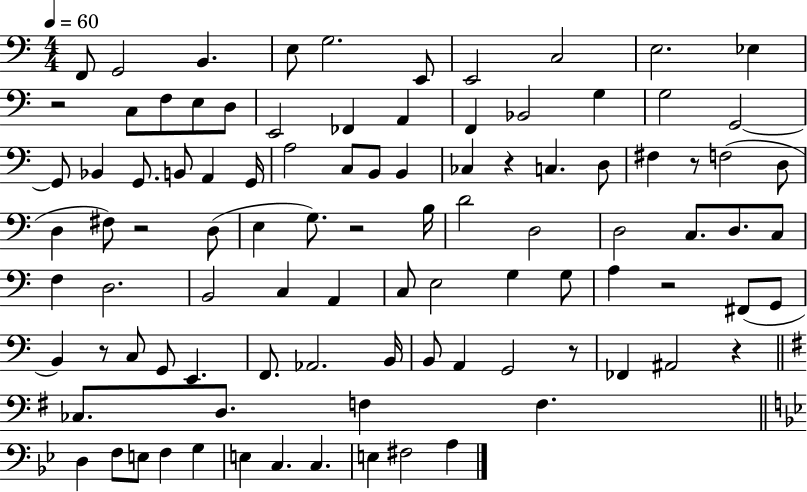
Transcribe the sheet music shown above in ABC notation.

X:1
T:
M:4/4
L:1/8
Q:1/4=60
K:C clef=bass
F,, G,,4 B,,3 | E, G,6 E,, | E,,4 C,4 | E,6 _E,2 |
z4 C, F, E, D, | E,,4 _F,,2 A,,2 | F,,2 _B,,4 G,2 | G,4 G,,4- |
G,, _B,,2 G,,3/2 =B,, A,,2 G,,/2 | A,4 C, B,, B,,2 | _C,2 z2 =C,3 D, | ^F,2 z (=F,4 D, |
D,2 ^F,) z4 (D, | E,2 G,3/2) z4 B,/2 | D4 D,4 | D,4 C,3/2 D,3/2 C, |
F,2 D,6 | B,,4 C,2 A,,2 | C, E,4 G,2 G, | A,2 z4 (^F,, G,, |
B,,2) z C, G,, E,,3 | F,,3/2 _A,,6 B,,/2 | B,, A,,2 G,,4 z | _F,,2 ^A,,4 z2 ||
K:Em clef=bass
_C,3/2 D,3/2 =F,2 =F,3 ||
K:Bb clef=bass
D,2 F, =E, F,2 G,2 | =E,2 C,3 C,3 | =E,2 ^F,4 A,2 |]